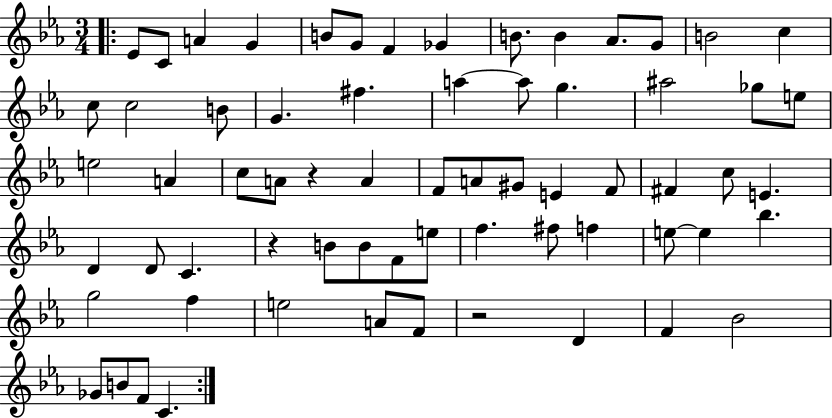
{
  \clef treble
  \numericTimeSignature
  \time 3/4
  \key ees \major
  \repeat volta 2 { \bar ".|:" ees'8 c'8 a'4 g'4 | b'8 g'8 f'4 ges'4 | b'8. b'4 aes'8. g'8 | b'2 c''4 | \break c''8 c''2 b'8 | g'4. fis''4. | a''4~ a''8 g''4. | ais''2 ges''8 e''8 | \break e''2 a'4 | c''8 a'8 r4 a'4 | f'8 a'8 gis'8 e'4 f'8 | fis'4 c''8 e'4. | \break d'4 d'8 c'4. | r4 b'8 b'8 f'8 e''8 | f''4. fis''8 f''4 | e''8~ e''4 bes''4. | \break g''2 f''4 | e''2 a'8 f'8 | r2 d'4 | f'4 bes'2 | \break ges'8 b'8 f'8 c'4. | }
}